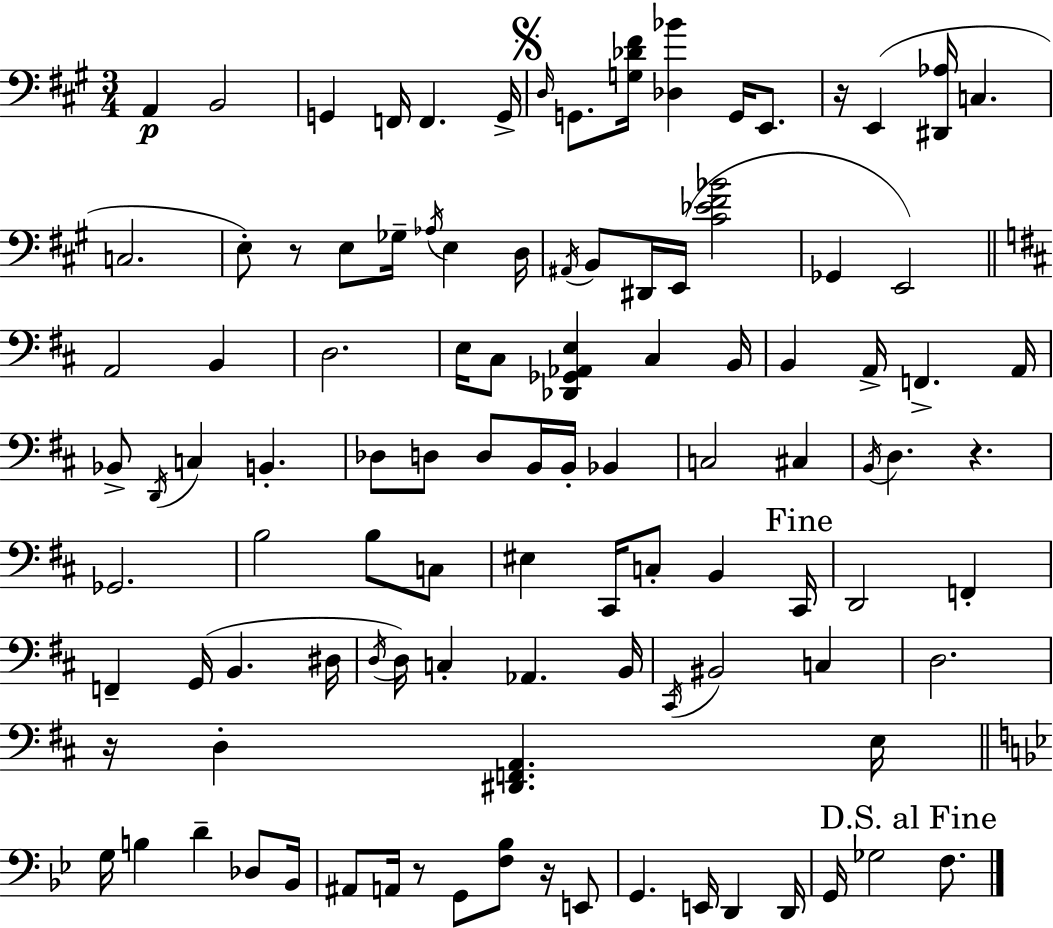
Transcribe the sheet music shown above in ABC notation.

X:1
T:
M:3/4
L:1/8
K:A clef=bass
!p!A,,2 B,,4 | =G,,2 =F,,/2 =F,,3 !accent!=G,,/2 !segno!| {D,/2} =G,,3/2 [=G,_DF]/2 [_D,_B]2 =G,,/2 E,,3/2 | z/2 (E,,2 [^D,,_A,]/2 =C,3 |
=C,6 | .E,) z E, !tenuto!_G,/2 {/_A,/2} E,2 D,/2 | {/^A,,/2} B,, ^D,,/2 (E,,/2 [C_EF_B]4 | _G,,2 E,,4) ||
K:D clef=bass
A,,4 B,,2 | D,6 | E,/2 C, [_D,,_G,,_A,,E,]2 C,2 B,,/2 | B,,2 !accent!A,,/2 !accent!=F,,3 A,,/2 |
!accent!_B,, {/D,,/2} =C,2 .=B,,3 | _D, =D, =D, B,,/2 .B,,/2 _B,,2 | =C,4 ^C,2 | {/B,,/2} D,3 z3 |
_G,,6 | B,4 B, =C, | ^E,2 C,,/2 .=C, B,,2 ^C,,/2 "^Fine"| D,,4 .=F,,2 |
!tenuto!=F,,2 (G,,/2 B,,3 ^D,/2 | {/D,/2} D,/2) .=C,2 _A,,3 B,,/2 | {/C,,/2} ^B,,4 =C,2 | D,6 |
z/2 .D,2 [^D,,=F,,A,,]3 E,/2 ||
K:Bb clef=bass
G,/2 =B,2 !tenuto!D2 _D, _B,,/2 | ^A,, =A,,/2 z G,, [F,B,] z/2 =E,, | G,,3 =E,,/2 D,,2 D,,/2 | G,,/2 _G,4 F,3/2 "^D.S. al Fine"|]